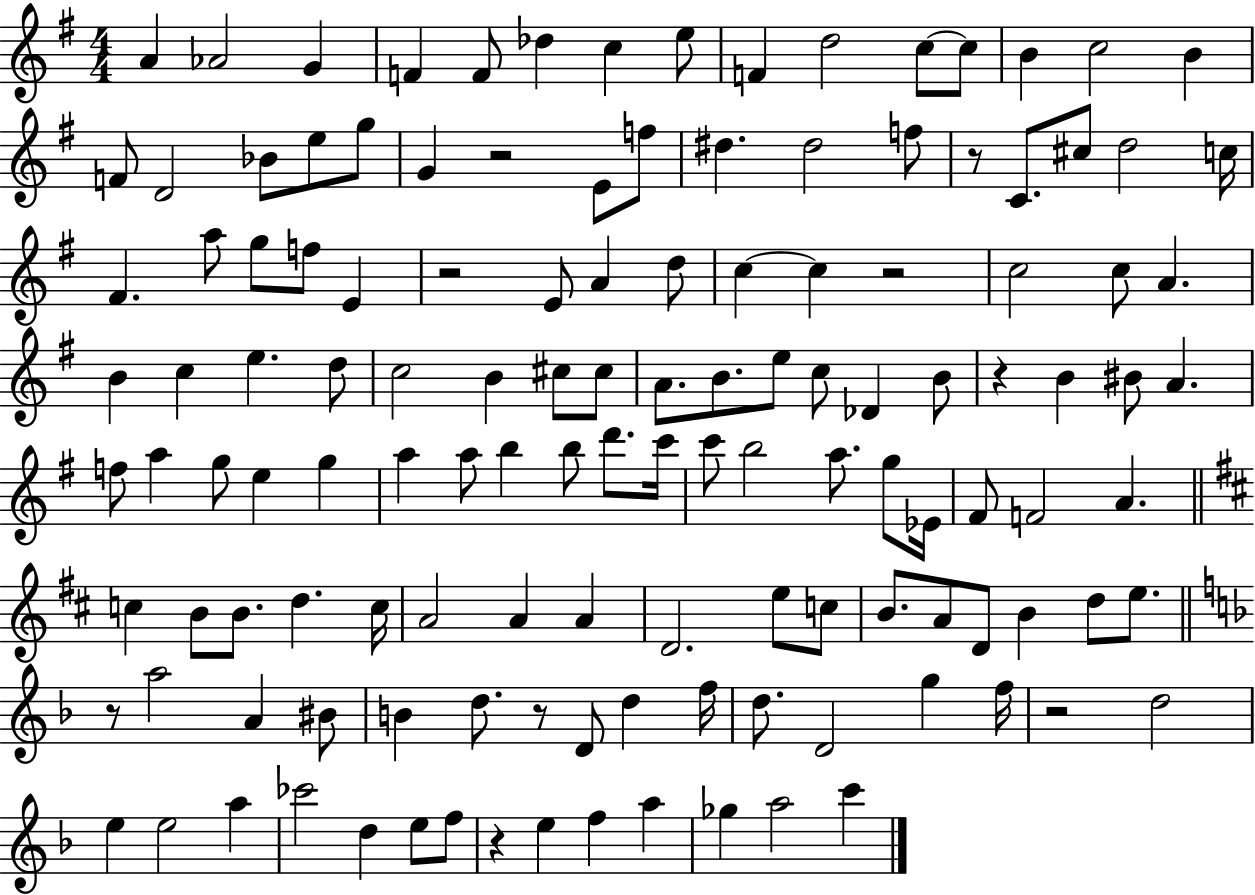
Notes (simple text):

A4/q Ab4/h G4/q F4/q F4/e Db5/q C5/q E5/e F4/q D5/h C5/e C5/e B4/q C5/h B4/q F4/e D4/h Bb4/e E5/e G5/e G4/q R/h E4/e F5/e D#5/q. D#5/h F5/e R/e C4/e. C#5/e D5/h C5/s F#4/q. A5/e G5/e F5/e E4/q R/h E4/e A4/q D5/e C5/q C5/q R/h C5/h C5/e A4/q. B4/q C5/q E5/q. D5/e C5/h B4/q C#5/e C#5/e A4/e. B4/e. E5/e C5/e Db4/q B4/e R/q B4/q B#4/e A4/q. F5/e A5/q G5/e E5/q G5/q A5/q A5/e B5/q B5/e D6/e. C6/s C6/e B5/h A5/e. G5/e Eb4/s F#4/e F4/h A4/q. C5/q B4/e B4/e. D5/q. C5/s A4/h A4/q A4/q D4/h. E5/e C5/e B4/e. A4/e D4/e B4/q D5/e E5/e. R/e A5/h A4/q B#4/e B4/q D5/e. R/e D4/e D5/q F5/s D5/e. D4/h G5/q F5/s R/h D5/h E5/q E5/h A5/q Cb6/h D5/q E5/e F5/e R/q E5/q F5/q A5/q Gb5/q A5/h C6/q